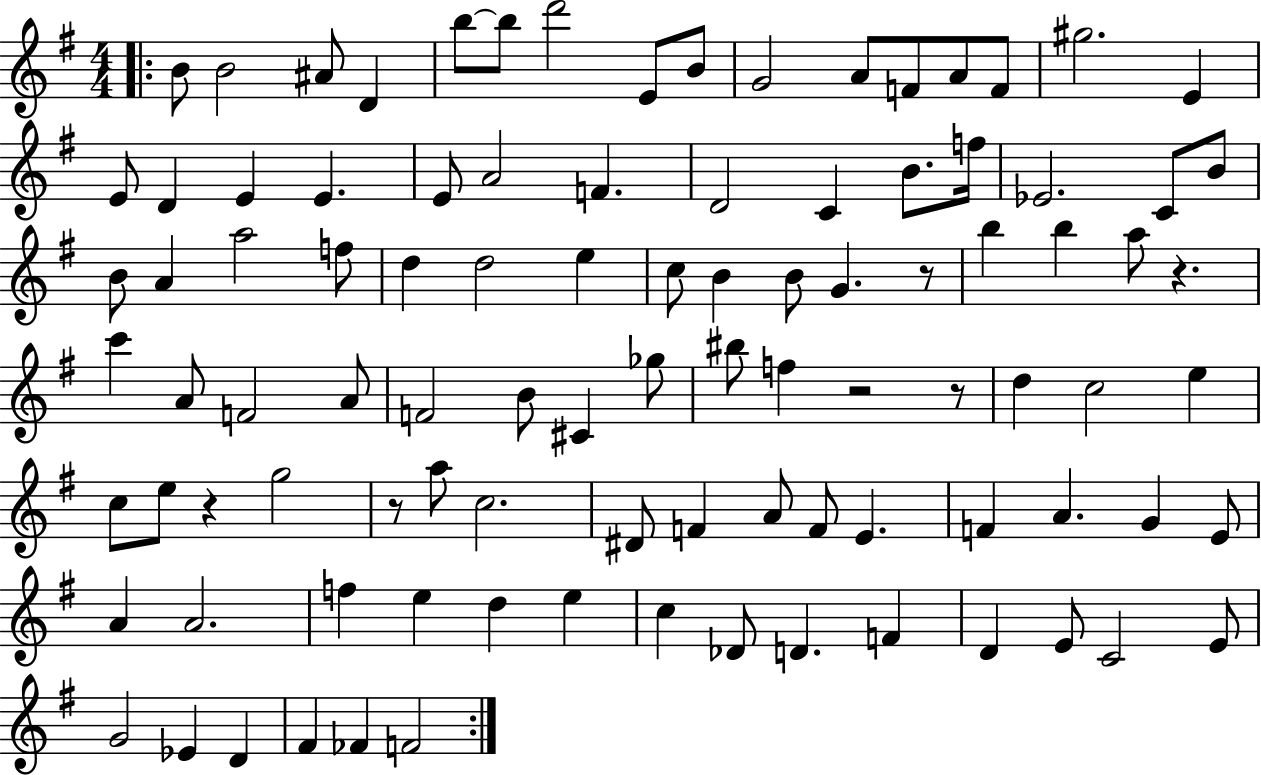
X:1
T:
M:4/4
L:1/8
K:G
|: B B4 ^A D2 | b- b d'4 E B | G4 A =F A =F | ^g6 E2 |
E D2 E2 E3 | E A4 =F3 | D4 C2 B3/2 =f/2 | _E6 C B |
B A2 a4 =f | d2 d4 e2 | c B2 B G3 z | b2 b2 a z3 |
c'2 A =F4 A | =F4 B ^C2 _g | ^b =f2 z4 z | d2 c4 e2 |
c e z2 g4 | z a c6 | ^D =F2 A =F E3 | =F2 A3 G2 E |
A2 A6 | =f2 e2 d2 e2 | c2 _D =D3 =F2 | D2 E C4 E |
G4 _E2 D2 | F2 _F2 =F4 :|